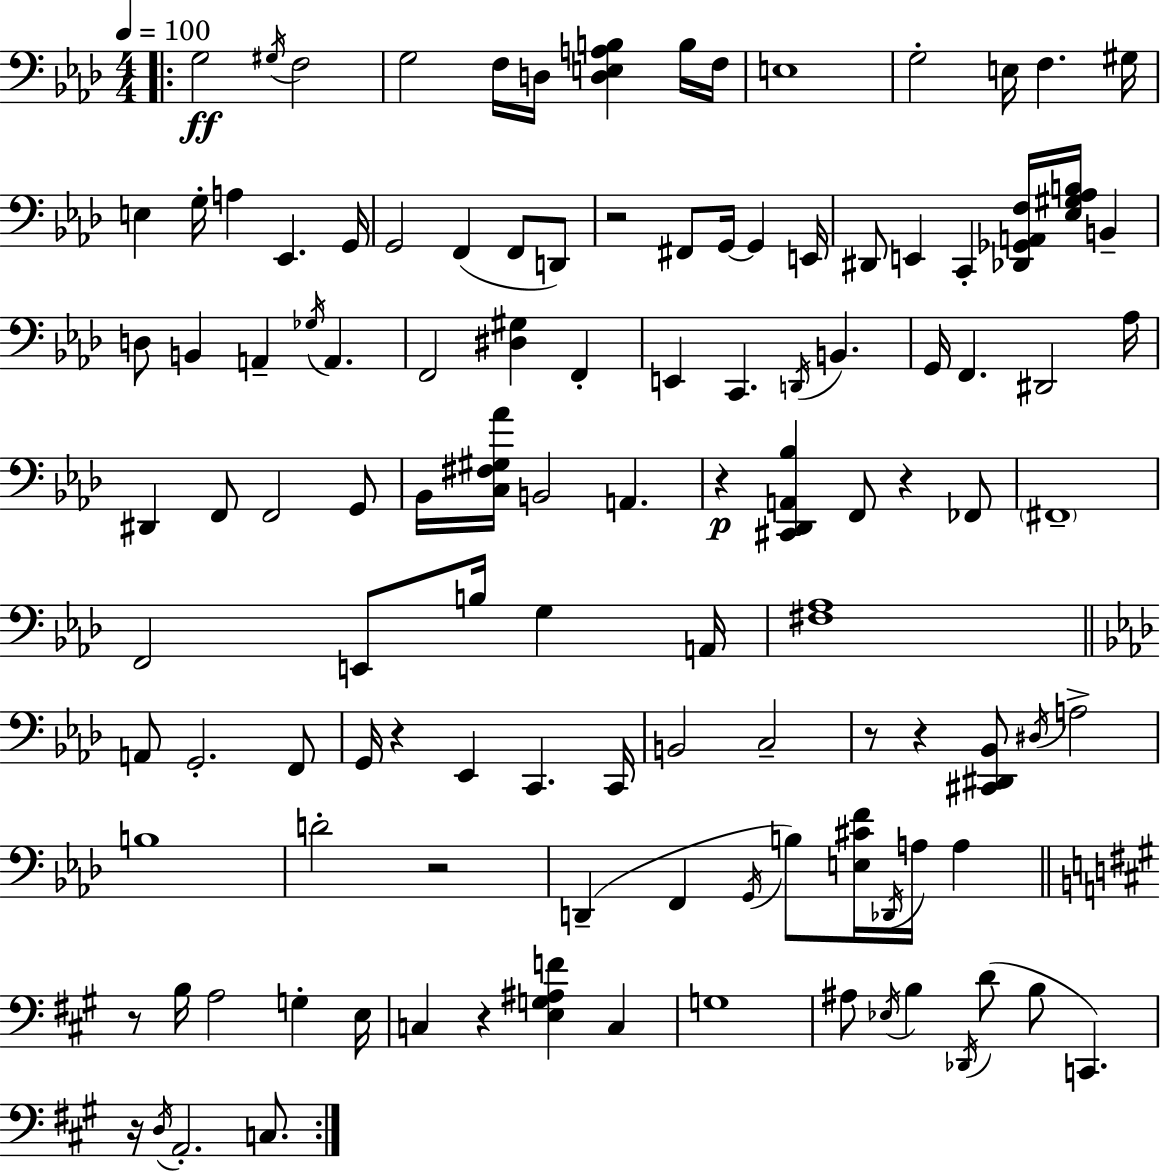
{
  \clef bass
  \numericTimeSignature
  \time 4/4
  \key aes \major
  \tempo 4 = 100
  \repeat volta 2 { \bar ".|:" g2\ff \acciaccatura { gis16 } f2 | g2 f16 d16 <d e a b>4 b16 f16 | e1 | g2-. e16 f4. gis16 | \break e4 g16-. a4 ees,4. g,16 | g,2 f,4( f,8 d,8) | r2 fis,8 g,16~ g,4 e,16 | dis,8 e,4 c,4-. <des, ges, a, f>16 <ees gis aes b>16 b,4-- | \break d8 b,4 a,4-- \acciaccatura { ges16 } a,4. | f,2 <dis gis>4 f,4-. | e,4 c,4. \acciaccatura { d,16 } b,4. | g,16 f,4. dis,2 aes16 | \break dis,4 f,8 f,2 g,8 | bes,16 <c fis gis aes'>16 b,2 a,4. | r4\p <cis, des, a, bes>4 f,8 r4 fes,8 | \parenthesize fis,1-- | \break f,2 e,8 b16 g4 a,16 | <fis aes>1 | \bar "||" \break \key aes \major a,8 g,2.-. f,8 | g,16 r4 ees,4 c,4. c,16 | b,2 c2-- | r8 r4 <cis, dis, bes,>8 \acciaccatura { dis16 } a2-> | \break b1 | d'2-. r2 | d,4--( f,4 \acciaccatura { g,16 }) b8 <e cis' f'>16 \acciaccatura { des,16 } a16 a4 | \bar "||" \break \key a \major r8 b16 a2 g4-. e16 | c4 r4 <e g ais f'>4 c4 | g1 | ais8 \acciaccatura { ees16 } b4 \acciaccatura { des,16 }( d'8 b8 c,4.) | \break r16 \acciaccatura { d16 } a,2.-. c8. | }
}